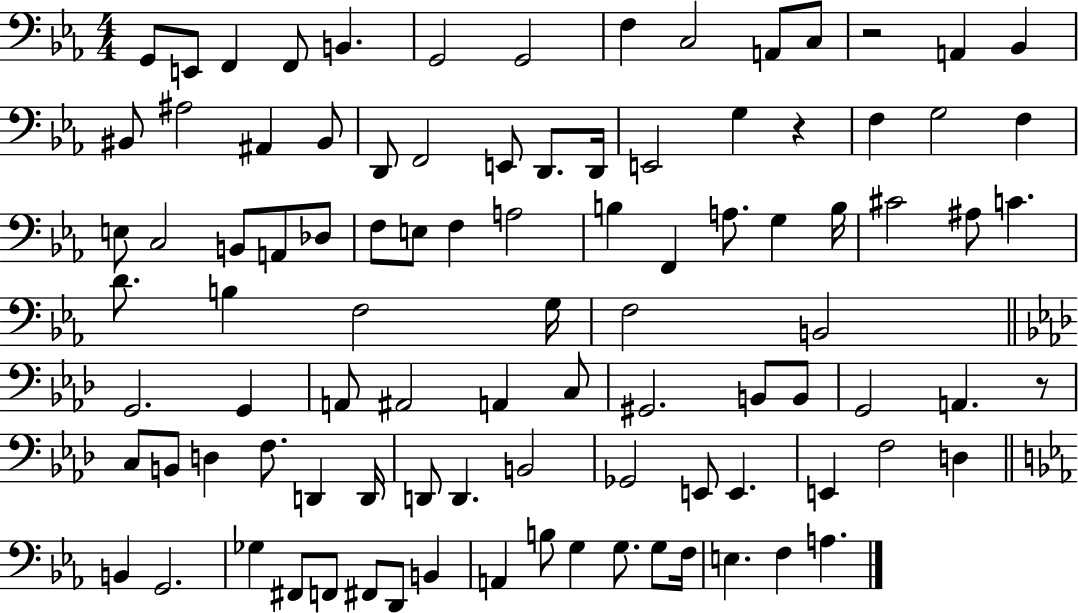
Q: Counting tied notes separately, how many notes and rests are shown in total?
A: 96